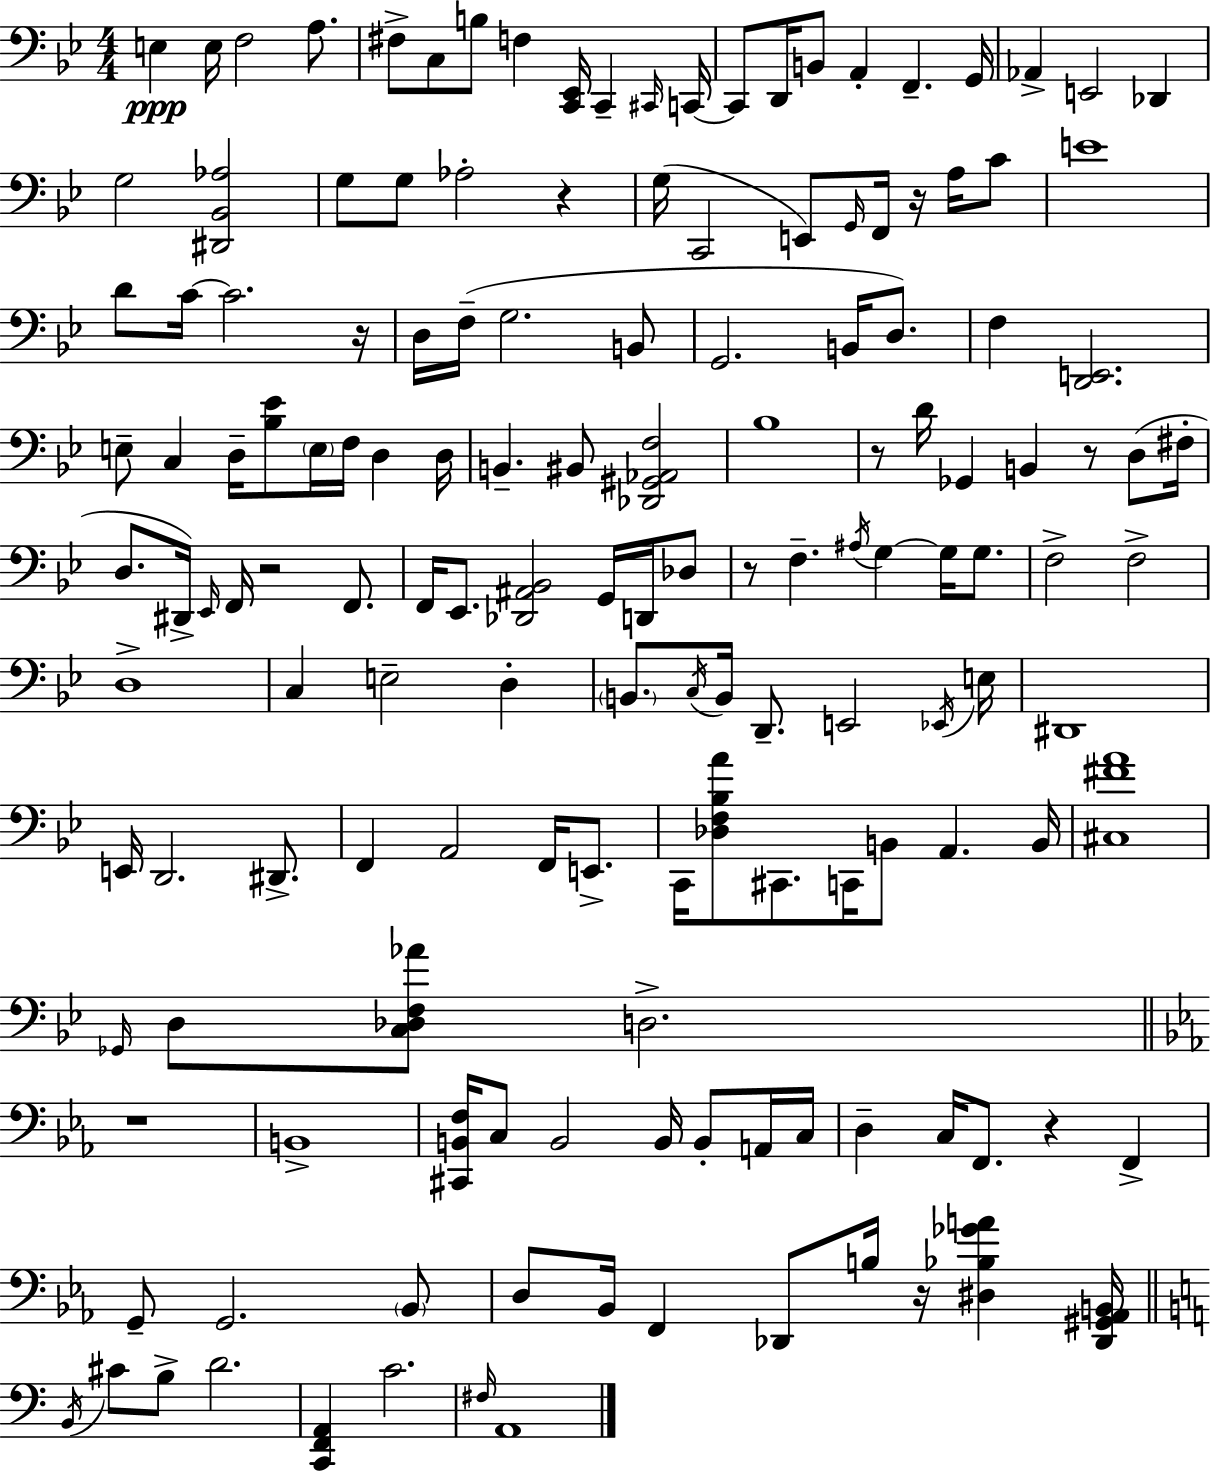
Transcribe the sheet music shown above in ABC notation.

X:1
T:
M:4/4
L:1/8
K:Gm clef=bass
!ppp!=E,2 =E,/2 F,4 A,3/2 | !accent!^F, C, =B, =F,2 [C,,E,,]/2 !tenuto!C,,2 {^C,,/2} =C,,/2- | C,, D,,/2 =B,, .A,,2 !tenuto!F,,3 G,,/2 | !accent!_A,,2 =E,,4 _D,,2 |
G,4 [^D,,B,,_A,]4 | G, G, ._A,4 z2 | (G,/2 C,,4 =E,,) {G,,/2} F,,/2 z/2 A,/2 C | =E8 |
D C/2- C6 z/2 | D,/2 (!tenuto!F,/2 G,6 =B,, | G,,6 =B,,/2 D,3/2) | F,2 [D,,=E,,]6 |
!tenuto!=E, C,2 !tenuto!D,/2 [B,_E] =E,/2 F,/2 D,2 D,/2 | !tenuto!=B,,3 ^B,, [_D,,^G,,_A,,F,]4 | B,8 | z D/2 _G,,2 =B,,2 z (D, .^F,/2 |
D,3/2 !accent!^D,,/2) {E,,/2} F,,/2 z4 F,,3/2 | F,,/2 E,,3/2 [_D,,^A,,B,,]4 G,,/2 =D,,/2 _D, | z !tenuto!F,3 {/^A,/2} G,2- G,/2 G,3/2 | !accent!F,4 !accent!F,4 |
!accent!D,8 | C,2 !tenuto!=E,4 .D,2 | =B,,3/2 {/C,/2} =B,,/2 !tenuto!D,,3/2 =E,,4 {/_E,,/2} =E,/2 | ^D,,8 |
=E,,/2 D,,6 !accent!^D,,3/2 | F,,2 A,,4 F,,/2 !accent!=E,,3/2 | C,,/2 [_D,F,B,A] ^C,,3/2 =C,,/2 =B,, A,,3 =B,,/2 | [^C,^FA]8 |
{_G,,/2} D, [C,_D,F,_A] !accent!=D,6 ||
K:Eb clef=bass
z8 | !accent!=B,,8 | [^C,,=B,,F,]/2 =C, =B,,4 =B,,/2 .=B,, =A,,/2 =C,/2 | !tenuto!D,2 C,/2 F,,3/2 z2 !accent!F,,2 |
!tenuto!G,, G,,6 B,, | D, B,,/2 F,,2 _D,, =B,/2 z/2 [^D,_B,_G=A]2 [_D,,^G,,_A,,=B,,]/2 ||
K:Am clef=bass
{/B,,/2} ^C !accent!B, D6 | [C,,F,,A,,]2 C6 | {^F,/2} A,,8 |]